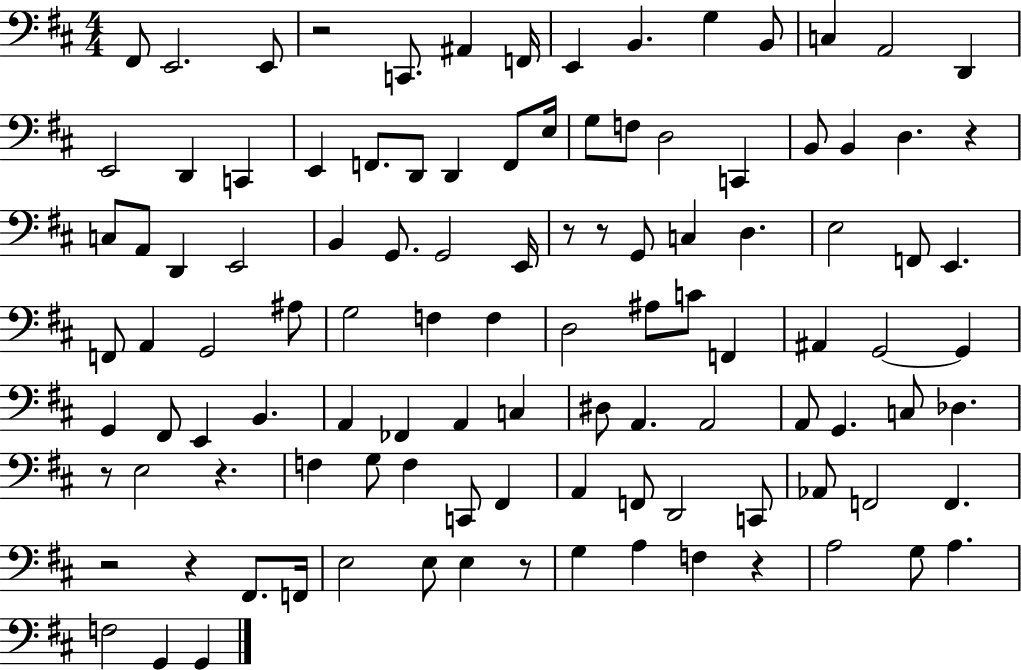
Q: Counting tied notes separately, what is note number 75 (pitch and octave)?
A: G3